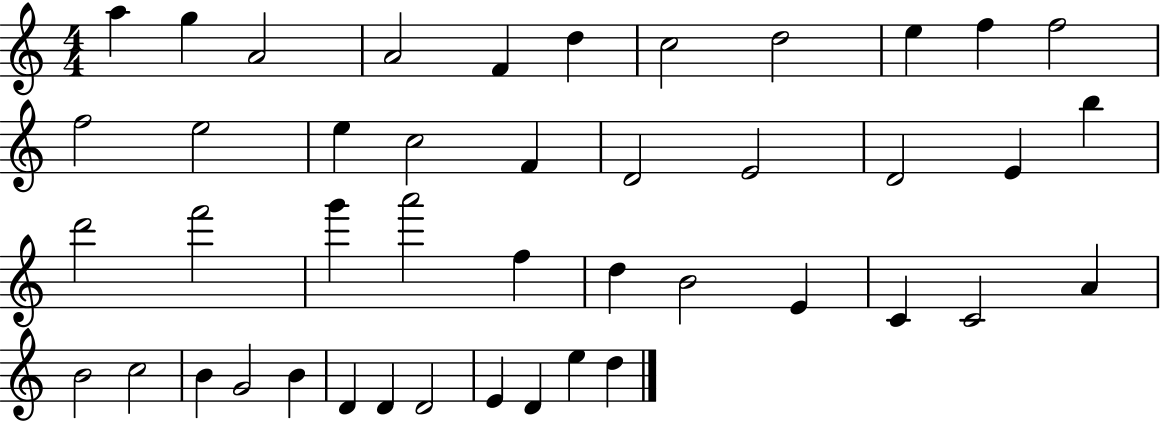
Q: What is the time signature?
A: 4/4